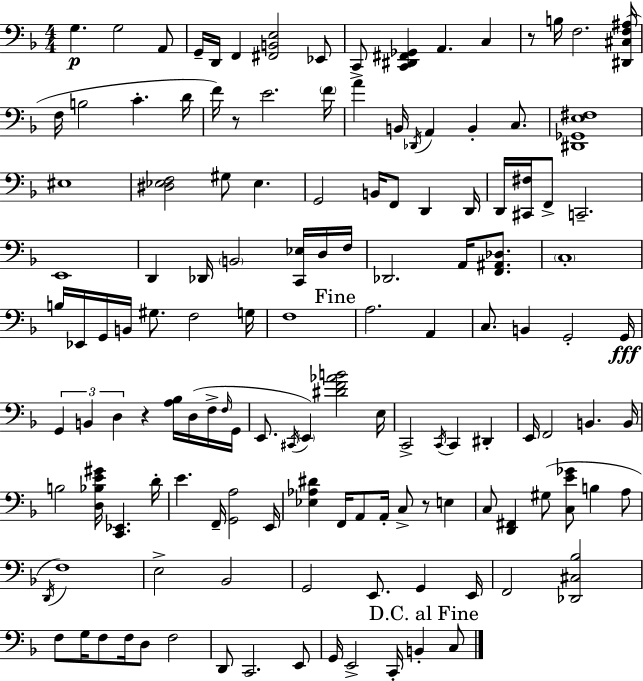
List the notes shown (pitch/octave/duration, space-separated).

G3/q. G3/h A2/e G2/s D2/s F2/q [F#2,B2,E3]/h Eb2/e C2/e [C2,D#2,F#2,Gb2]/q A2/q. C3/q R/e B3/s F3/h. [D#2,C#3,F3,A#3]/s F3/s B3/h C4/q. D4/s F4/s R/e E4/h. F4/s A4/q B2/s {Db2/s} A2/q B2/q C3/e. [D#2,Gb2,E3,F#3]/w E#3/w [D#3,Eb3,F3]/h G#3/e Eb3/q. G2/h B2/s F2/e D2/q D2/s D2/s [C#2,F#3]/s F2/e C2/h. E2/w D2/q Db2/s B2/h [C2,Eb3]/s D3/s F3/s Db2/h. A2/s [F2,A#2,Db3]/e. C3/w B3/s Eb2/s G2/s B2/s G#3/e. F3/h G3/s F3/w A3/h. A2/q C3/e. B2/q G2/h G2/s 3(G2/q B2/q D3/q) R/q [A3,Bb3]/s D3/s F3/s {F3/s} G2/s E2/e. {C#2/s} E2/q [D#4,F4,Ab4,B4]/h E3/s C2/h {C2/s} C2/q D#2/q E2/s F2/h B2/q. B2/s B3/h [D3,Bb3,E4,G#4]/s [C2,Eb2]/q. D4/s E4/q. F2/s [G2,A3]/h E2/s [Eb3,Ab3,D#4]/q F2/s A2/e A2/s C3/e R/e E3/q C3/e [D2,F#2]/q G#3/e [C3,E4,Gb4]/e B3/q A3/e {D2/s} F3/w E3/h Bb2/h G2/h E2/e. G2/q E2/s F2/h [Db2,C#3,Bb3]/h F3/e G3/s F3/e F3/s D3/e F3/h D2/e C2/h. E2/e G2/s E2/h C2/s B2/q C3/e